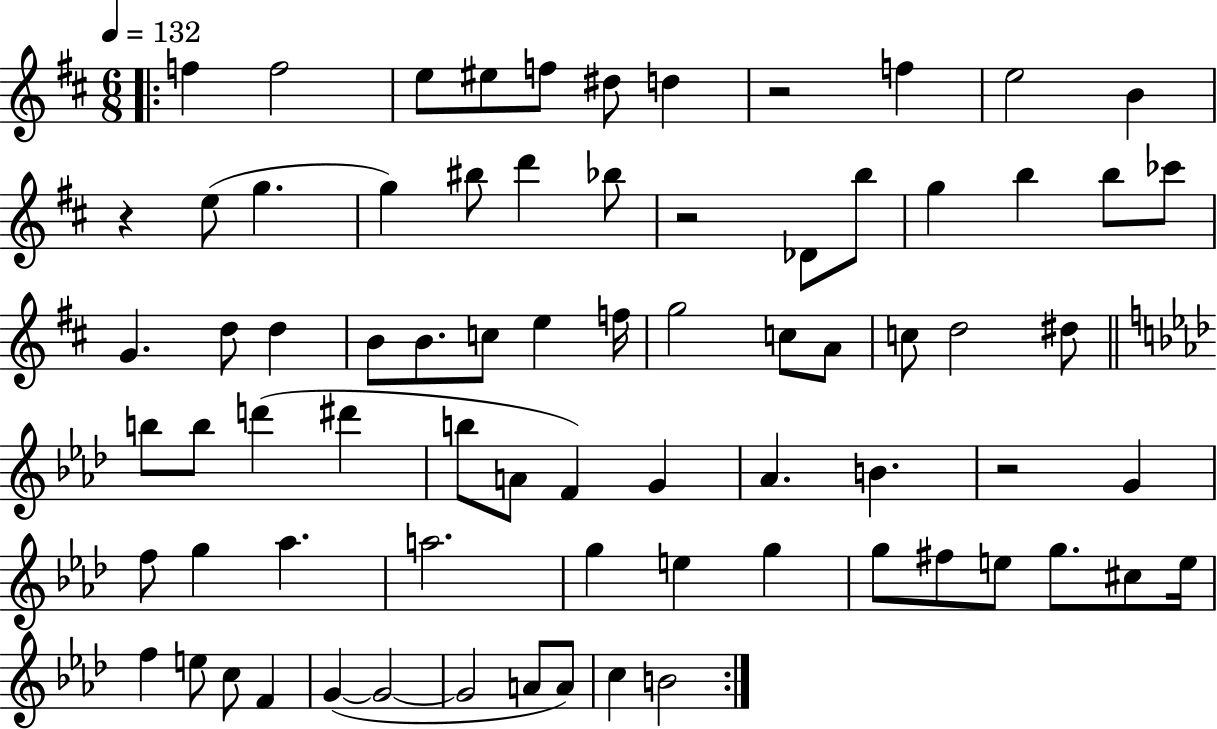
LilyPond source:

{
  \clef treble
  \numericTimeSignature
  \time 6/8
  \key d \major
  \tempo 4 = 132
  \repeat volta 2 { \bar ".|:" f''4 f''2 | e''8 eis''8 f''8 dis''8 d''4 | r2 f''4 | e''2 b'4 | \break r4 e''8( g''4. | g''4) bis''8 d'''4 bes''8 | r2 des'8 b''8 | g''4 b''4 b''8 ces'''8 | \break g'4. d''8 d''4 | b'8 b'8. c''8 e''4 f''16 | g''2 c''8 a'8 | c''8 d''2 dis''8 | \break \bar "||" \break \key aes \major b''8 b''8 d'''4( dis'''4 | b''8 a'8 f'4) g'4 | aes'4. b'4. | r2 g'4 | \break f''8 g''4 aes''4. | a''2. | g''4 e''4 g''4 | g''8 fis''8 e''8 g''8. cis''8 e''16 | \break f''4 e''8 c''8 f'4 | g'4~( g'2~ | g'2 a'8 a'8) | c''4 b'2 | \break }
}